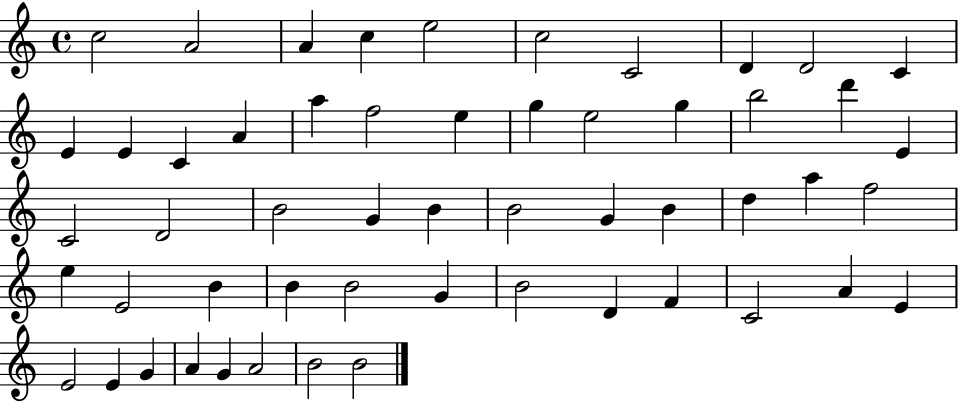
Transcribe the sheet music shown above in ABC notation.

X:1
T:
M:C
L:1/8
K:C
c4 A4 | A2 c2 e4 | c4 C4 | D2 D4 C2 |
E2 E2 C2 A2 | a2 f4 e2 | g2 e4 g2 | b4 d'2 E2 |
C4 D4 | B4 G2 B2 | B4 G2 B2 | d2 a2 f4 |
e2 E4 B2 | B2 B4 G2 | B4 D2 F2 | C4 A2 E2 |
E4 E2 G2 | A2 G2 A4 | B4 B4 |]